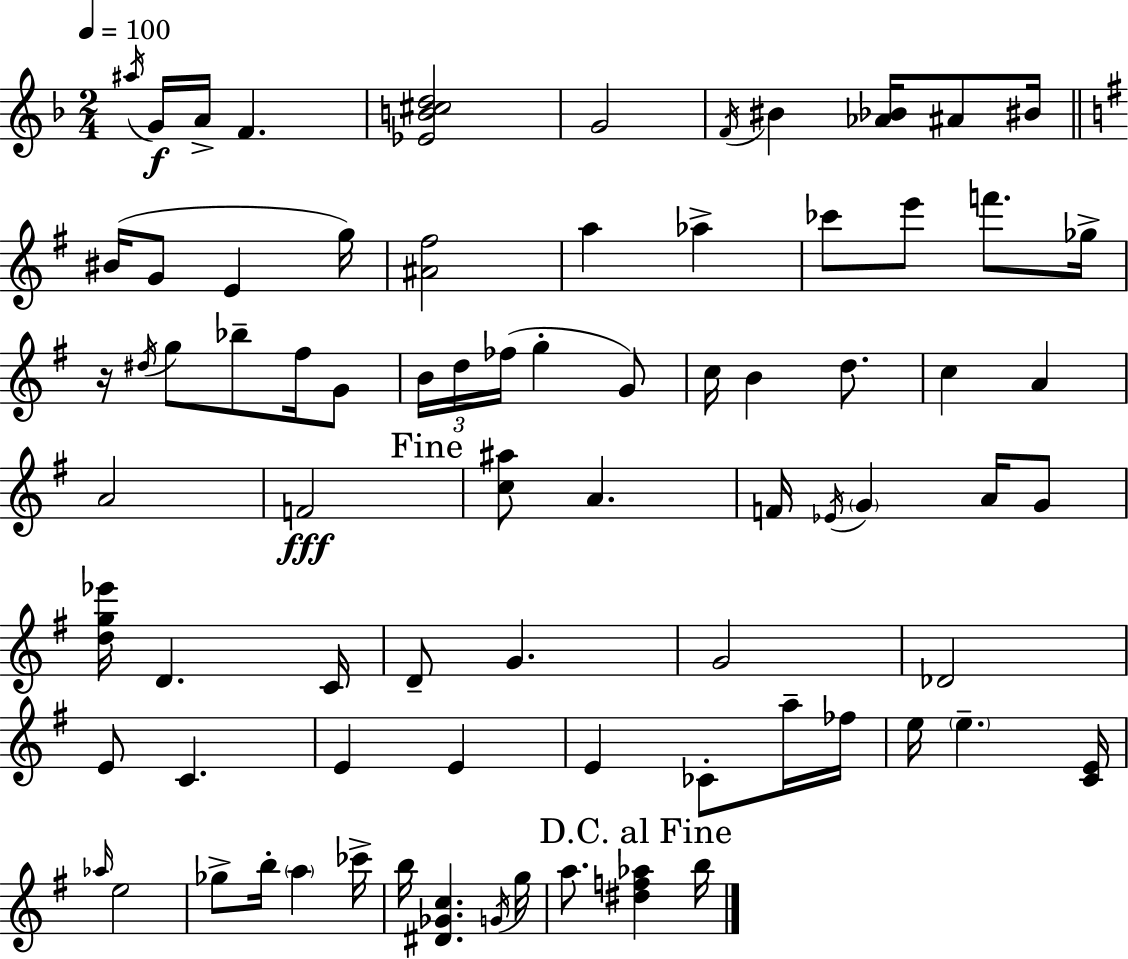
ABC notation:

X:1
T:
M:2/4
L:1/8
Q:1/4=100
K:F
{/^a/2} !f!G/2 !accent!=A/2 F3 | [_E=B^cd]4 | G4 | {/F/2} ^B2 [_A_B]/2 ^A ^B/2 ||
K:G
(^B/2 G E2 g/2) | [^Af]4 | a2 !accent!_a2 | _c' e' =f'3/2 !accent!_g/2 |
z/2 {/^d/2} g !tenuto!_b f/2 G | (3B/2 d/2 (_f/2 .g2 G) | c/2 B2 d3/2 | c2 A2 |
A4 | !fff!=F4 "^Fine"| [c^a] =A3 | =F/2 {/_E/2} G2 A/2 G |
[dg_e']/2 D3 C/2 | !tenuto!D G3 | G4 | _D4 |
E C3 | E2 E2 | E2 ._C !tenuto!a/2 _f/2 | e/2 !tenuto!e3 [CE]/2 |
{_a/2} e4 | !accent!_g .b/2 a2 !accent!_c'/2 | b/2 [^D_Gc]3 {/=G/2} =g/2 | a3/2 [^d=f_a]2 b/2 "^D.C. al Fine"|]